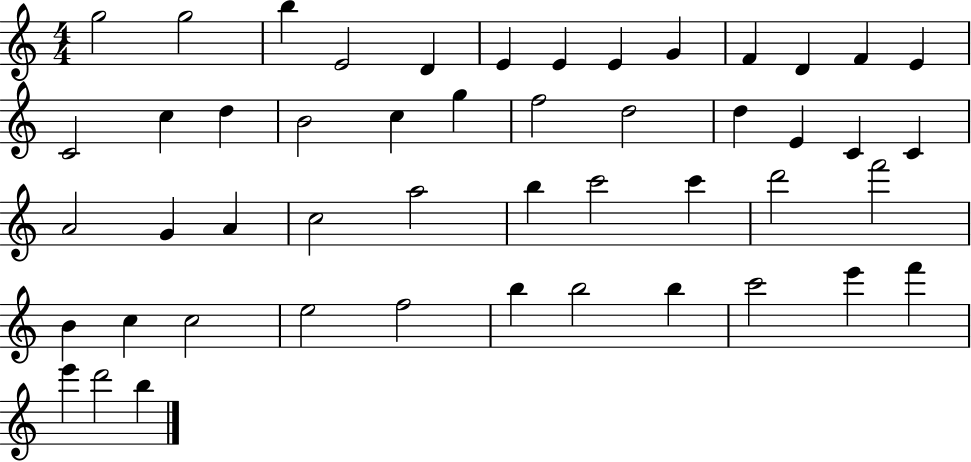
{
  \clef treble
  \numericTimeSignature
  \time 4/4
  \key c \major
  g''2 g''2 | b''4 e'2 d'4 | e'4 e'4 e'4 g'4 | f'4 d'4 f'4 e'4 | \break c'2 c''4 d''4 | b'2 c''4 g''4 | f''2 d''2 | d''4 e'4 c'4 c'4 | \break a'2 g'4 a'4 | c''2 a''2 | b''4 c'''2 c'''4 | d'''2 f'''2 | \break b'4 c''4 c''2 | e''2 f''2 | b''4 b''2 b''4 | c'''2 e'''4 f'''4 | \break e'''4 d'''2 b''4 | \bar "|."
}